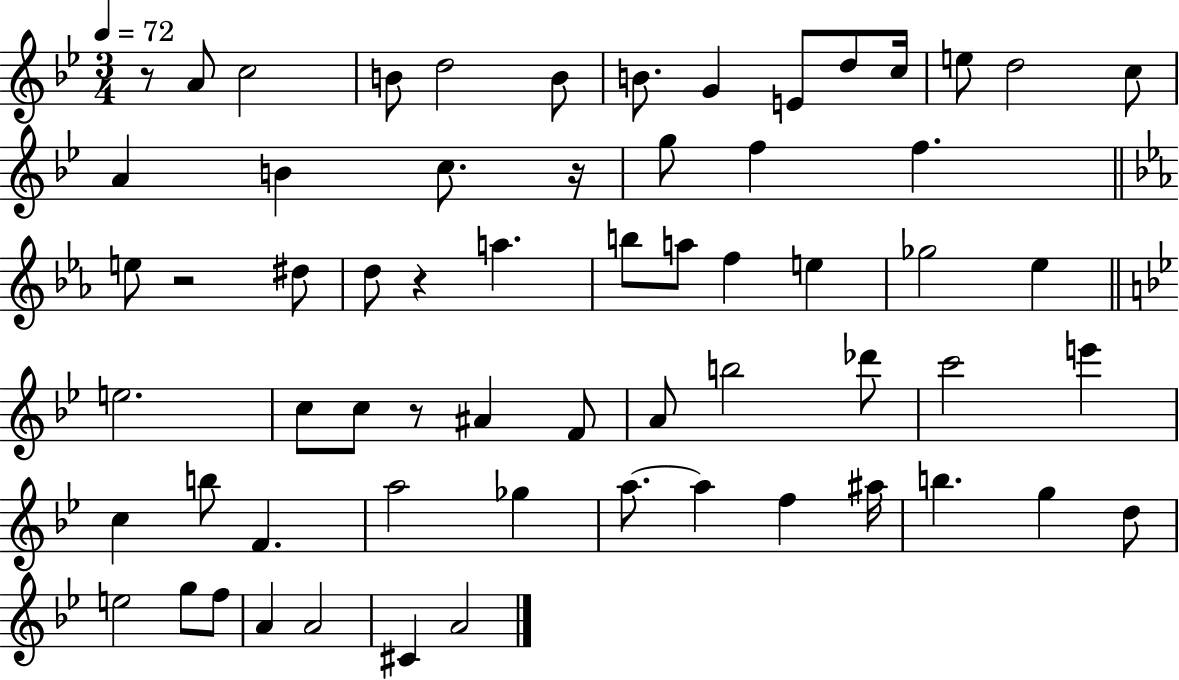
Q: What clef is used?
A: treble